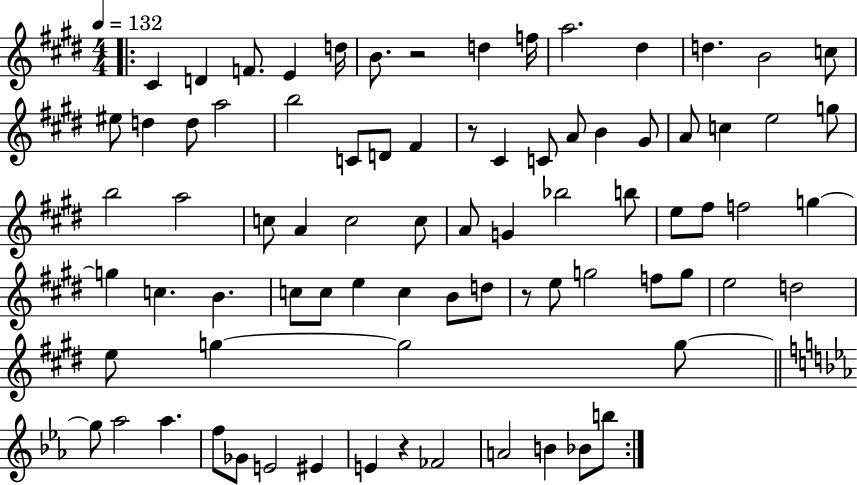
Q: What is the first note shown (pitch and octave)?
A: C#4